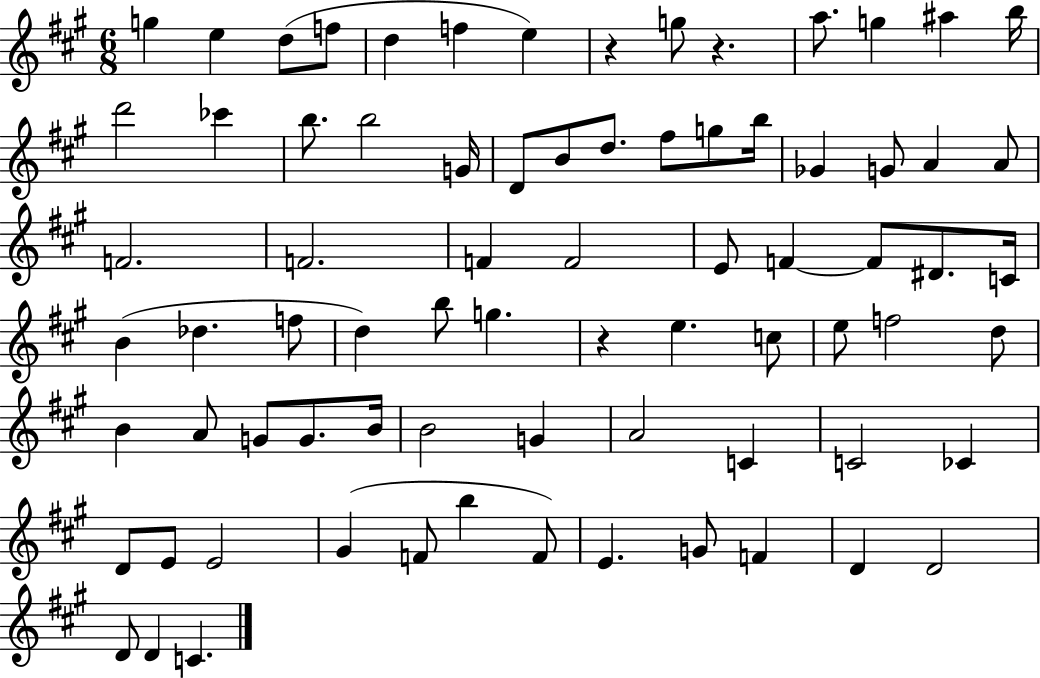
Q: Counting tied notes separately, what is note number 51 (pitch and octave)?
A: G4